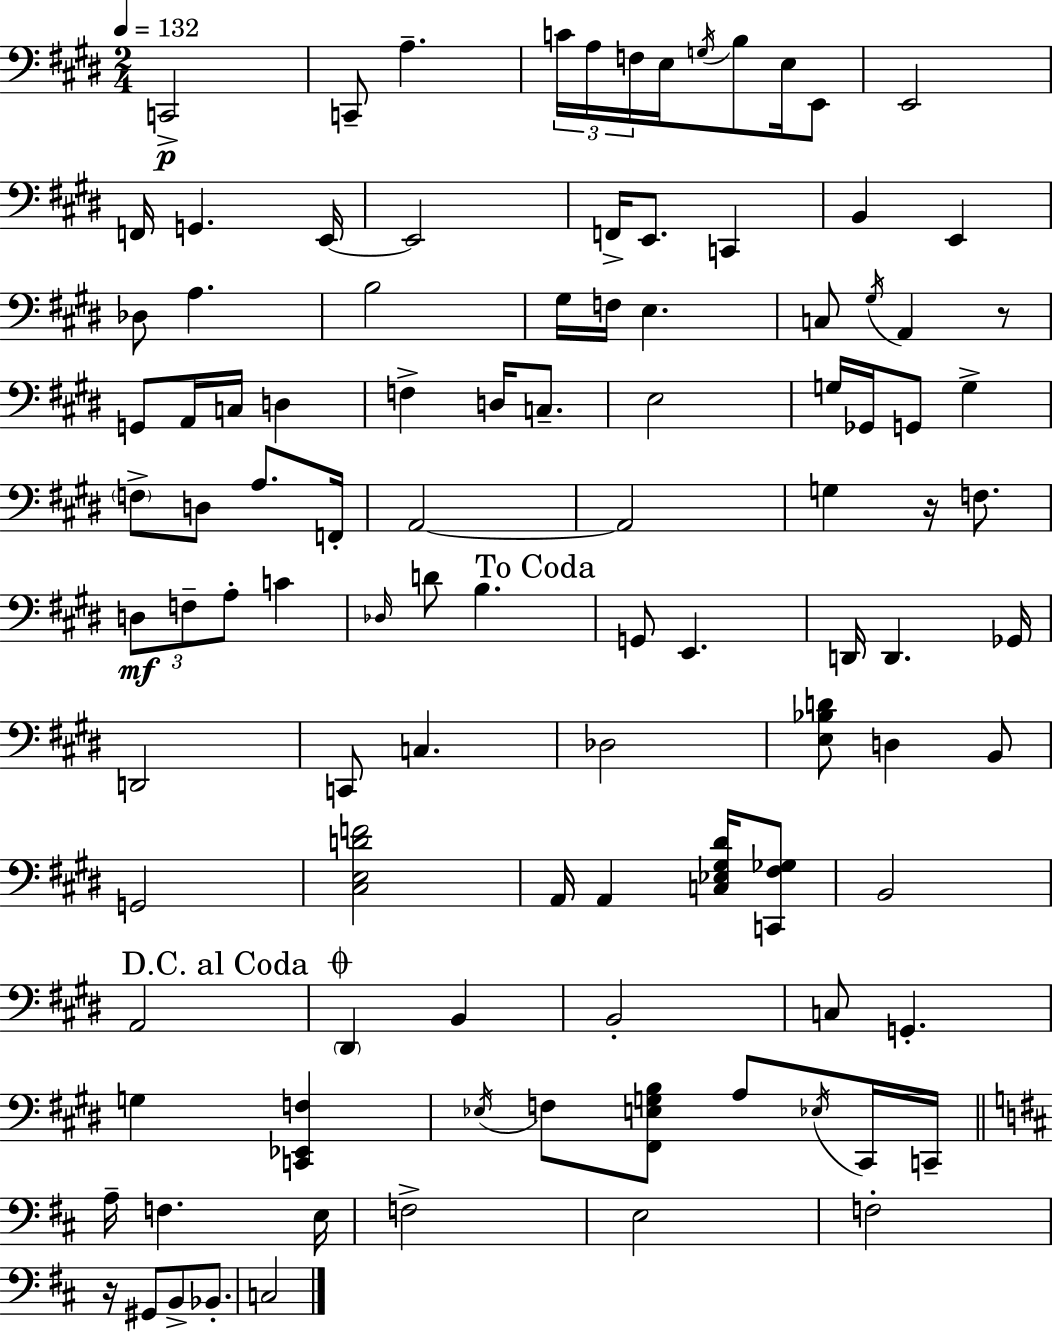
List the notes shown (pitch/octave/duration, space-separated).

C2/h C2/e A3/q. 3(C4/s A3/s F3/s) E3/s {G3/s} B3/e E3/s E2/e E2/h F2/s G2/q. E2/s E2/h F2/s E2/e. C2/q B2/q E2/q Db3/e A3/q. B3/h G#3/s F3/s E3/q. C3/e {G#3/s} A2/q R/e G2/e A2/s C3/s D3/q F3/q D3/s C3/e. E3/h G3/s Gb2/s G2/e G3/q F3/e D3/e A3/e. F2/s A2/h A2/h G3/q R/s F3/e. 3(D3/e F3/e A3/e) C4/q {Db3/s} D4/e B3/q. G2/e E2/q. D2/s D2/q. Gb2/s D2/h C2/e C3/q. Db3/h [E3,Bb3,D4]/e D3/q B2/e G2/h [C#3,E3,D4,F4]/h A2/s A2/q [C3,Eb3,G#3,D#4]/s [C2,F#3,Gb3]/e B2/h A2/h D#2/q B2/q B2/h C3/e G2/q. G3/q [C2,Eb2,F3]/q {Eb3/s} F3/e [F#2,E3,G3,B3]/e A3/e {Eb3/s} C#2/s C2/s A3/s F3/q. E3/s F3/h E3/h F3/h R/s G#2/e B2/e Bb2/e. C3/h